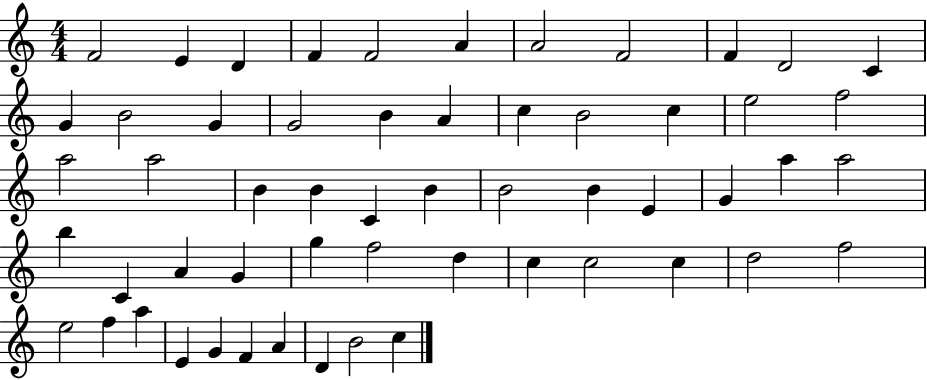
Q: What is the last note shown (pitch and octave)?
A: C5